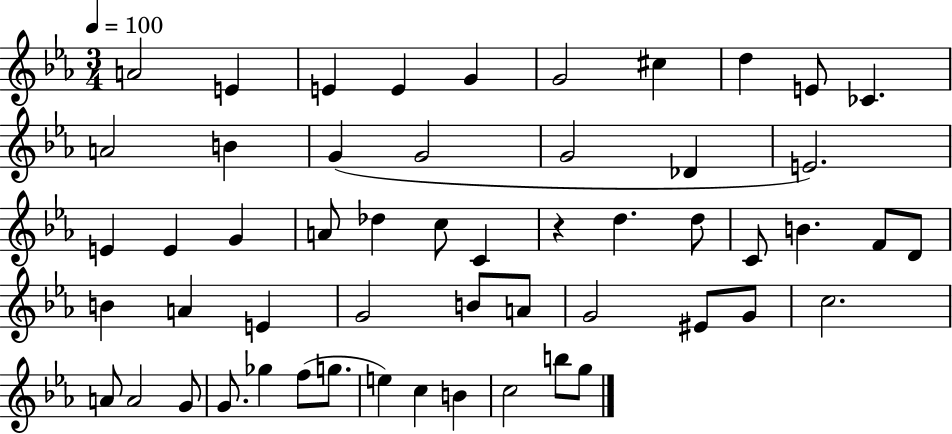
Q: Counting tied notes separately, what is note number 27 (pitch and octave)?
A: C4